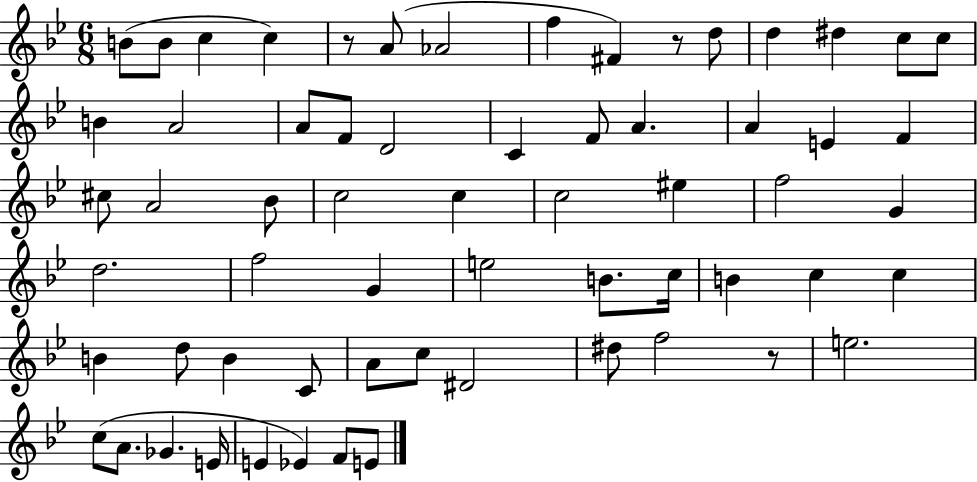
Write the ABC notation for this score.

X:1
T:
M:6/8
L:1/8
K:Bb
(=B =B c2 c2) | z (A _A4 | f2 ^F2) z d | d2 ^d2 c c |
=B2 A4 | A F D4 | C2 F A3 | A2 =E2 F2 |
^c A4 B | c4 c2 | c4 ^e2 | f4 G2 |
d6 | f4 G2 | =e4 =B3/2 c/2 | =B2 c2 c2 |
=B2 d =B2 C | A c ^D4 | ^d f4 z | =e6 |
(c A3/2 _G3 =E/2 | =E2 _E2) F =E |]